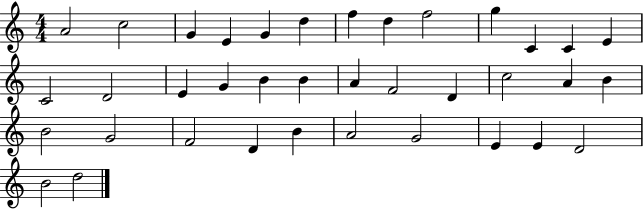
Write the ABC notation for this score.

X:1
T:
M:4/4
L:1/8
K:C
A4 c4 | G2 E2 G2 d2 | f2 d2 f4 | g2 C2 C2 E2 |
C4 D4 | E2 G2 B2 B2 | A2 F4 D2 | c4 A2 B2 |
B4 G4 | F4 D2 B2 | A4 G4 | E2 E2 D4 |
B4 d4 |]